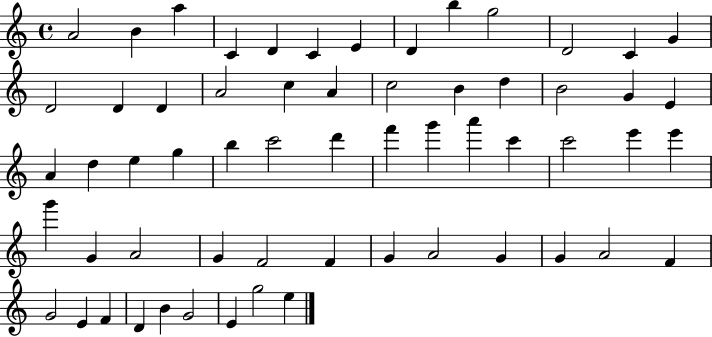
{
  \clef treble
  \time 4/4
  \defaultTimeSignature
  \key c \major
  a'2 b'4 a''4 | c'4 d'4 c'4 e'4 | d'4 b''4 g''2 | d'2 c'4 g'4 | \break d'2 d'4 d'4 | a'2 c''4 a'4 | c''2 b'4 d''4 | b'2 g'4 e'4 | \break a'4 d''4 e''4 g''4 | b''4 c'''2 d'''4 | f'''4 g'''4 a'''4 c'''4 | c'''2 e'''4 e'''4 | \break g'''4 g'4 a'2 | g'4 f'2 f'4 | g'4 a'2 g'4 | g'4 a'2 f'4 | \break g'2 e'4 f'4 | d'4 b'4 g'2 | e'4 g''2 e''4 | \bar "|."
}